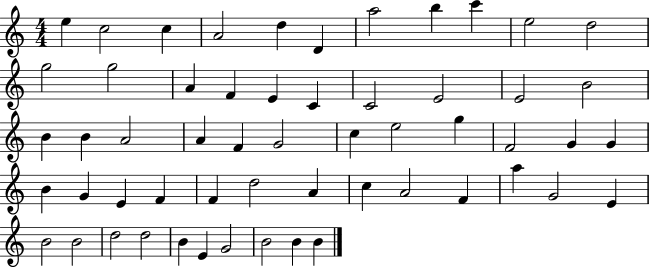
X:1
T:
M:4/4
L:1/8
K:C
e2 c4 c2 | A4 d2 D2 | a4 b2 c'2 | e4 d4 |
g4 g4 | A2 F2 E2 C2 | C4 E4 | E4 B4 |
B2 B2 A4 | A2 F2 G4 | c2 e4 g2 | F4 G2 G2 |
B2 G2 E2 F2 | F2 d4 A2 | c2 A4 F2 | a2 G4 E2 |
B4 B4 | d4 d4 | B2 E2 G4 | B4 B2 B2 |]